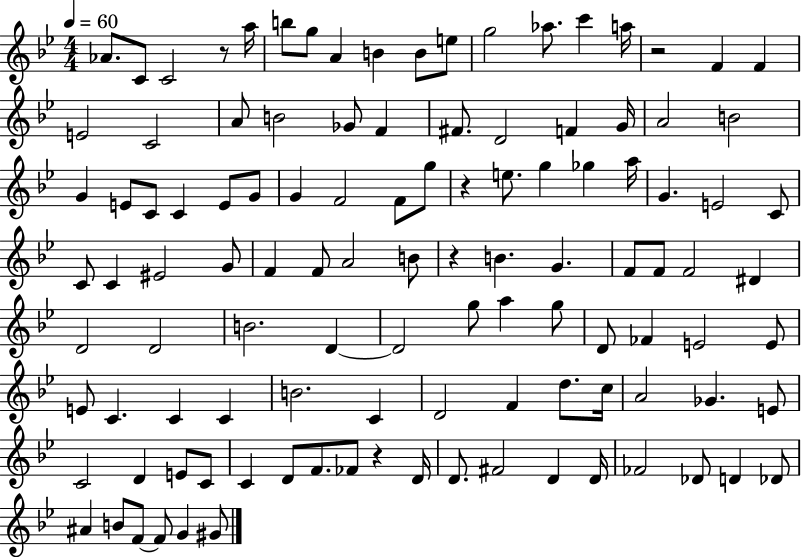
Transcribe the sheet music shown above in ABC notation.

X:1
T:
M:4/4
L:1/8
Q:1/4=60
K:Bb
_A3/2 C C4 z =a/2 | =b g A2 =B2 =B =e | g4 _a3/2 c'2 =a/2 | z4 F2 F2 |
=E4 C4 | A =B4 _G F2 | ^F3/2 D4 =F2 G/2 | A4 =B4 |
G2 =E C C2 =E G | G2 F4 F g | z2 =e3/2 g2 _g2 a/2 | G3 =E4 C |
C C2 ^E4 G | F2 F A4 =B | z2 =B3 G3 | F F F4 ^D2 |
D4 D4 | =B6 D2- | D4 g a2 g | D _F2 =E4 =E |
=E C3 C2 C2 | =B6 C2 | D4 F2 d3/2 c/2 | A4 _G3 =E |
C4 D2 =E C | C2 D F3/2 _F z2 D/2 | D3/2 ^F4 D2 D/2 | _F4 _D =D2 _D |
^A2 =B F- F G2 ^G |]